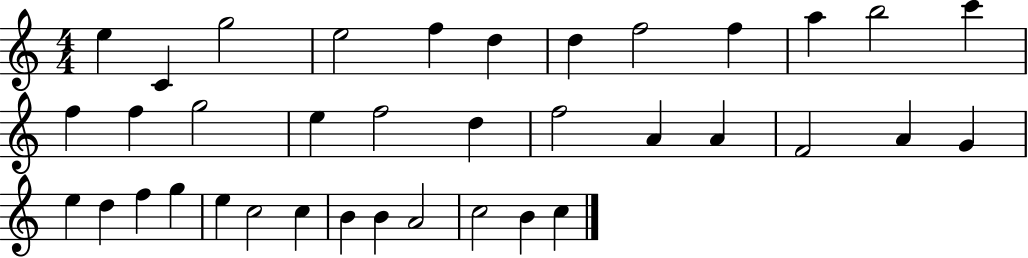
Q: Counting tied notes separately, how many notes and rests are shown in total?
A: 37